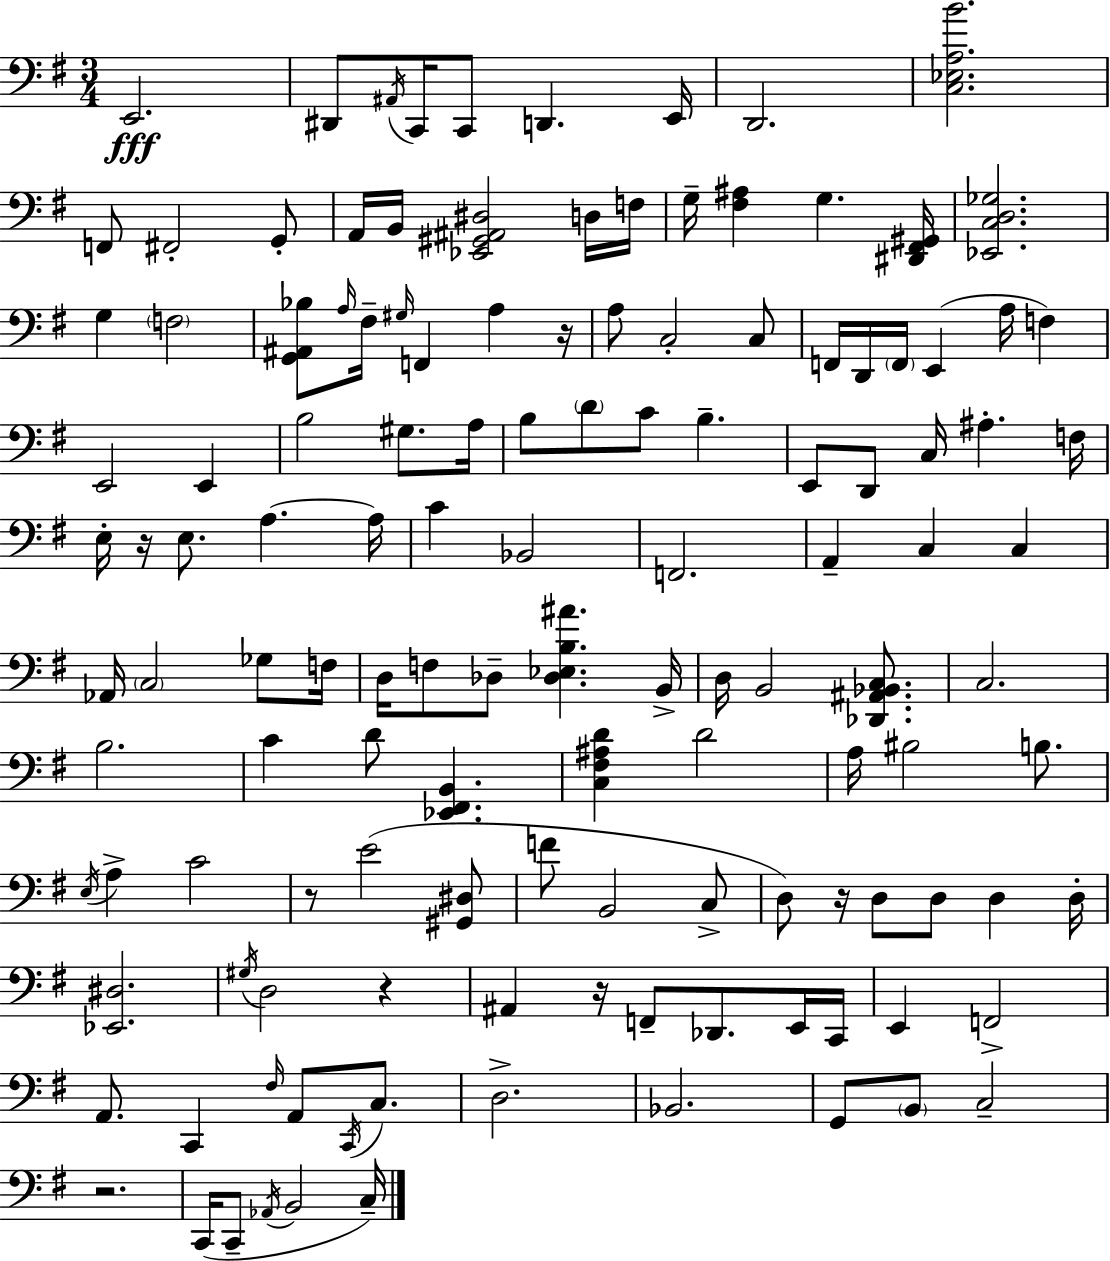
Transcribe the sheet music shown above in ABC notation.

X:1
T:
M:3/4
L:1/8
K:G clef=bass
!fff!E,,6 | ^D,, {/^A,,/2} C,,/2 C,, =D,,3 E,,/2 | D,,6 | [C,_E,A,B]6 |
=F,, .^F,,4 .G,, | A,,/2 B,,/2 [_E,,^G,,^A,,^D,]4 =D,/2 =F,/2 | !tenuto!G,/2 [F,^A,]2 G,3 [^D,,F,,^G,,]/2 | [_E,,C,D,_G,]6 |
G,2 =F,4 | [G,,^A,,_B,] {=A,/2} !tenuto!F,/2 {^G,/2} =F,,2 =A,2 z/2 | A, .C,4 C, | =F,,/2 D,,/2 =F,,/2 (E,,2 A,/2 =F,2) |
E,,4 E,,2 | B,4 ^G,3/2 A,/2 | B, D C !tenuto!B,3 | E,, D,, C,/2 .^A,3 =F,/2 |
.E,/2 z/2 E,3/2 A,3- A,/2 | C2 _B,,4 | =F,,6 | !tenuto!A,,2 C,2 C,2 |
_A,,/2 C,4 _G, =F,/2 | D,/2 =F, !tenuto!_D, [_D,_E,B,^A]3 !accent!B,,/2 | D,/2 B,,4 [_D,,^A,,_B,,C,]3/2 | C,6 |
B,6 | C2 D [_E,,F,,B,,]3 | [C,F,^A,D]2 D4 | A,/2 ^B,4 =B,3/2 |
{/E,/2} !accent!A,2 C4 | z (E4 [^G,,^D,] | =F B,,4 !accent!C, | D,) z/2 D, D, D,2 .D,/2 |
[_E,,^D,]6 | {/^G,/2} D,4 z2 | ^A,,2 z/2 !tenuto!=F,, _D,,3/2 E,,/2 C,,/2 | E,,2 !accent!=F,,4 |
A,,3/2 C,,2 {F,/2} A,, {/C,,/2} C,3/2 | !accent!D,6 | _B,,6 | G,, B,, !tenuto!C,4 |
z6 | (C,,/2 !tenuto!C,, {/_A,,/2} B,,4 !tenuto!C,/2) |]